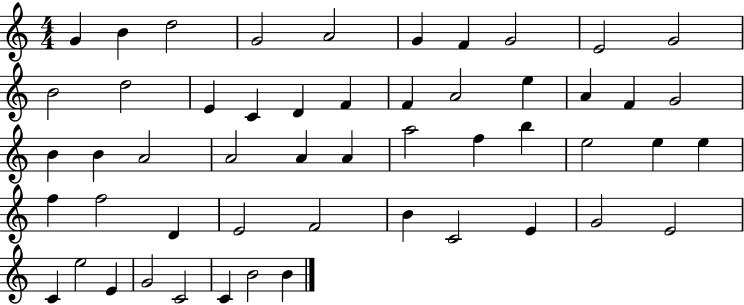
X:1
T:
M:4/4
L:1/8
K:C
G2 B2 d4 | G4 A4 | G2 F2 G4 | E4 G4 |
B4 d4 | E2 C2 D2 F2 | F2 A4 e2 | A2 F2 G4 |
B2 B2 A4 | A4 A2 A2 | a4 f2 b2 | e4 e2 e2 |
f2 f4 D2 | E4 F4 | B2 C4 E2 | G4 E4 |
C2 e4 E2 | G4 C4 | C2 B4 B2 |]